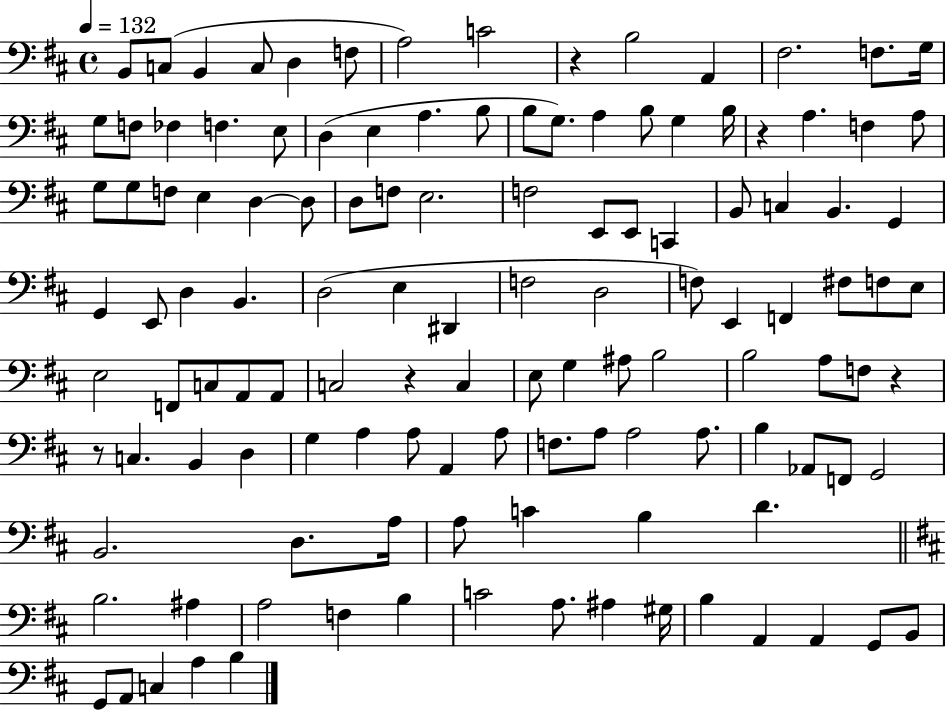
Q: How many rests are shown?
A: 5